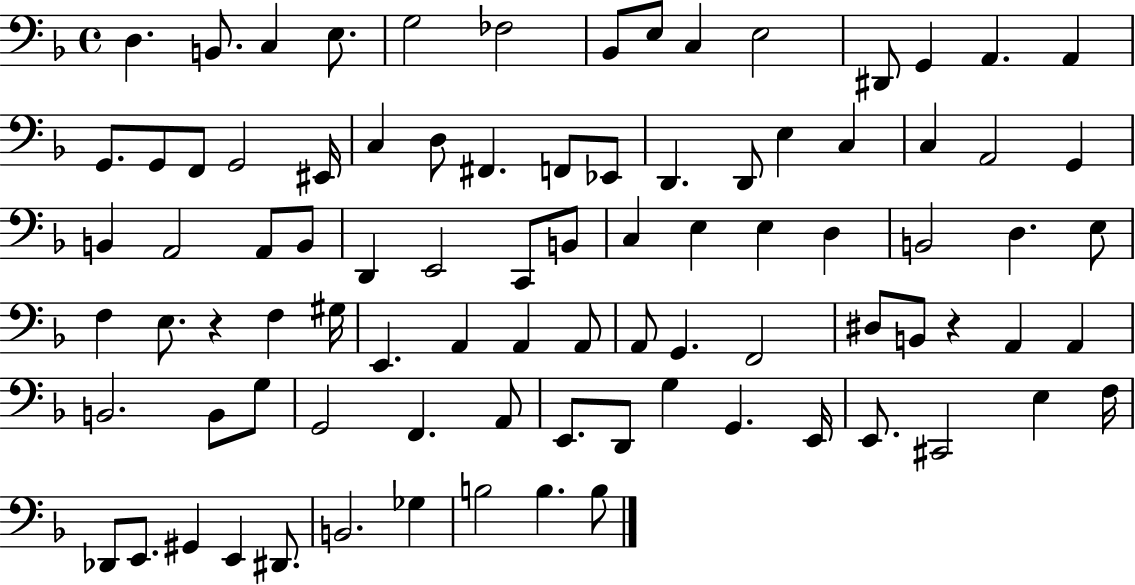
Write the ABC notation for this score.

X:1
T:
M:C
L:1/8
K:F clef=bass
D,3 =B,,3/2 C,2 E,3/2 | G,4 _F,4 | B,, E, C,2 E,4 | ^D,, G,,2 A,,3 A,,2 |
G,,3/2 G,, F,, G,,4 ^E,,/2 | C,2 D, ^F,,3 =F,, _E,, | D,,3 D,, E,2 C,2 | C,2 A,,4 G,,2 |
=B,,2 A,,4 A,, =B,, | D,,2 E,,4 C,, =B,, | C,2 E,2 E,2 D,2 | =B,,4 D,3 E, |
F,2 E,3/2 z2 F,2 ^G,/2 | E,,3 A,,2 A,,2 A,, | A,, G,,3 F,,4 | ^D, =B,, z2 A,,2 A,,2 |
=B,,6 =B,, G, | G,,4 F,,3 A,, | E,,3/2 D,, G,2 G,,3 E,,/2 | E,,3/2 ^C,,4 E,2 F,/2 |
_D,, E,,3/2 ^G,,2 E,,2 ^D,,3/2 | =B,,6 _G,2 | =B,4 =B,3 =B, |]